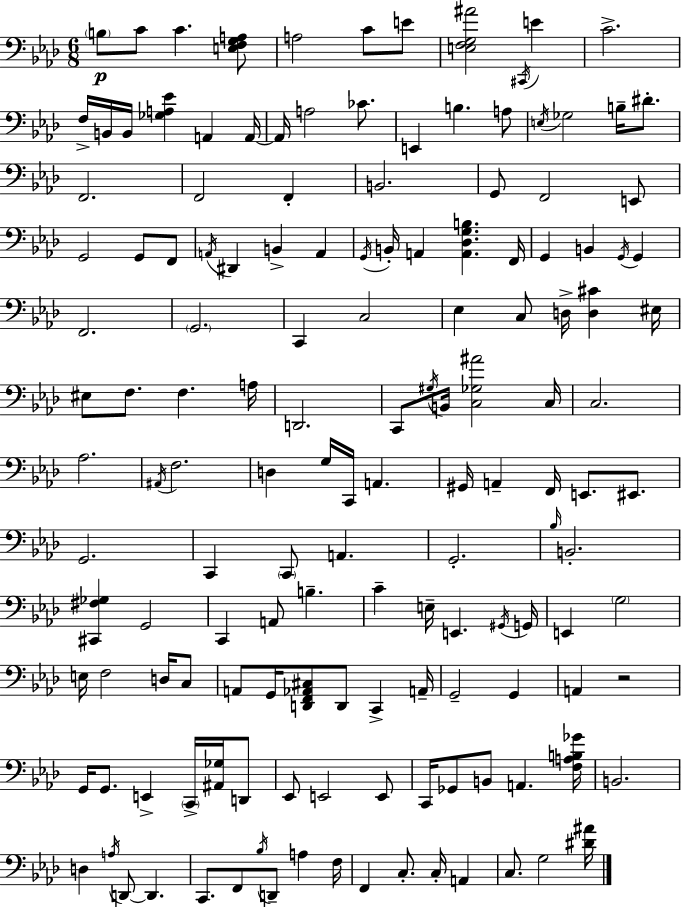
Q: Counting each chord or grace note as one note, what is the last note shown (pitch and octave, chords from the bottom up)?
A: [D#4,A#4]